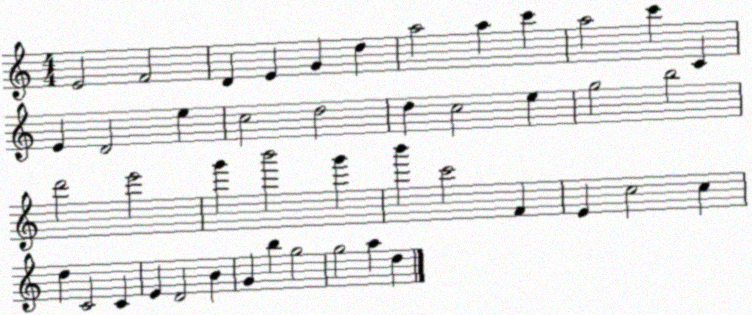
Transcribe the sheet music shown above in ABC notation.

X:1
T:
M:4/4
L:1/8
K:C
E4 F4 | D2 E2 G2 d2 | a4 a2 c'2 | a4 c'2 C2 |
E2 D4 e2 | c4 d4 | d2 c4 e2 | g4 b4 |
d'4 e'4 | g'2 b'4 g'2 | b'2 c'4 F2 | E2 c4 c2 |
d2 C4 C2 | E2 D4 B2 | G2 b2 g4 | g4 a2 d2 |]